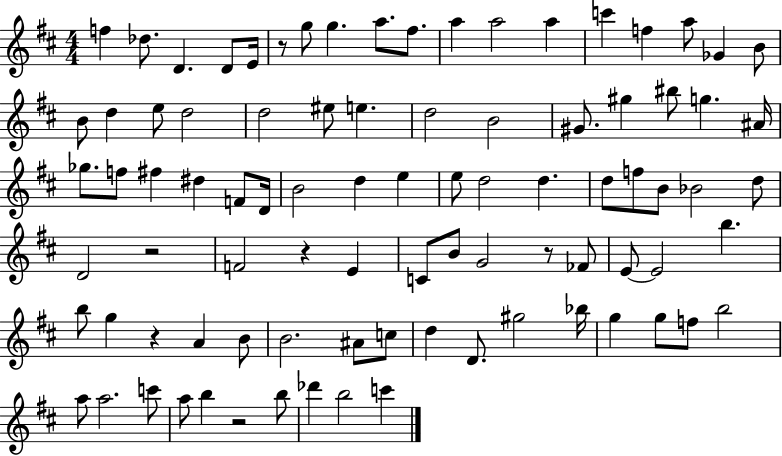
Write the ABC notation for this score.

X:1
T:
M:4/4
L:1/8
K:D
=f2 _d3/2 =D3 =D E/2 | z g g3 a3/2 f3/2 | a2 a4 a2 | =c'2 =f2 a _G2 B |
B d2 e d4 | d4 ^e =e3 | d4 B4 | ^G3/2 ^g2 ^b =g3 ^A/2 |
_g3/2 =f ^f2 ^d2 =F =D/2 | B4 d2 e2 | e d4 d3 | d =f B _B4 d |
D4 z4 | =F4 z2 E2 | =C B G4 z _F | E- E4 b3 |
b g2 z2 A2 B | B6 ^A =c | d2 D3/2 ^g4 _b/2 | g2 g =f b4 |
a a6 =c' | a b2 z4 b | _d'2 b4 =c'2 |]